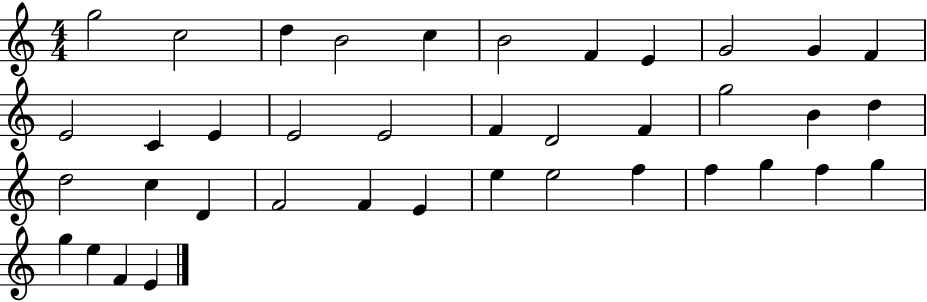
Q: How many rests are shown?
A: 0